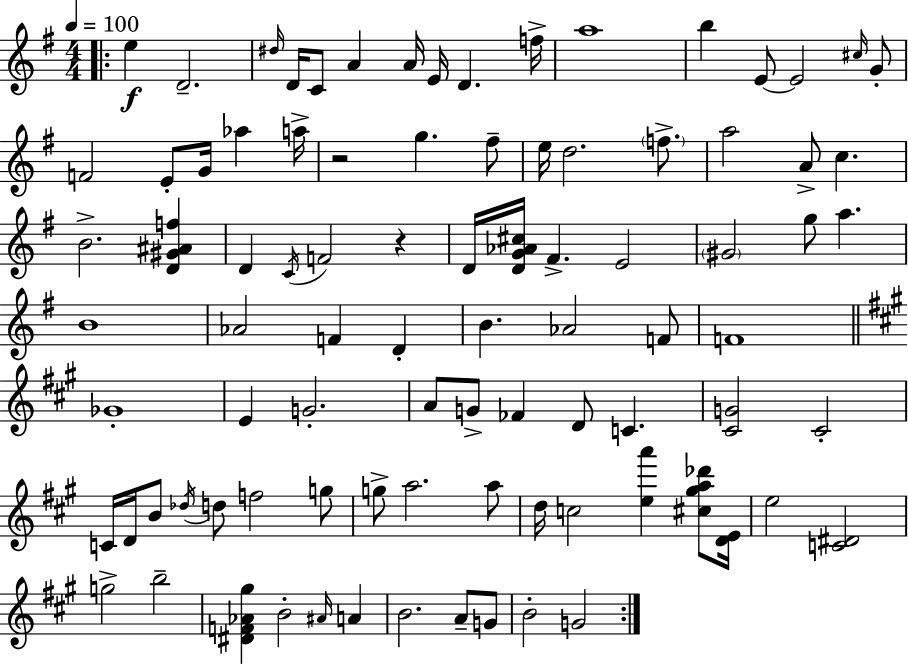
{
  \clef treble
  \numericTimeSignature
  \time 4/4
  \key e \minor
  \tempo 4 = 100
  \repeat volta 2 { \bar ".|:" e''4\f d'2.-- | \grace { dis''16 } d'16 c'8 a'4 a'16 e'16 d'4. f''16-> | a''1 | b''4 e'8~ e'2 \grace { cis''16 } g'8-. | \break f'2 e'8-. g'16 aes''4 a''16-> | r2 g''4. fis''8-- | e''16 d''2. \parenthesize f''8.-> | a''2 a'8-> c''4. | \break b'2.-> <d' gis' ais' f''>4 | d'4 \acciaccatura { c'16 } f'2 r4 | d'16 <d' g' aes' cis''>16 fis'4.-> e'2 | \parenthesize gis'2 g''8 a''4. | \break b'1 | aes'2 f'4 d'4-. | b'4. aes'2 f'8 | f'1 | \break \bar "||" \break \key a \major ges'1-. | e'4 g'2.-. | a'8 g'8-> fes'4 d'8 c'4. | <cis' g'>2 cis'2-. | \break c'16 d'16 b'8 \acciaccatura { des''16 } d''8 f''2 g''8 | g''8-> a''2. a''8 | d''16 c''2 <e'' a'''>4 <cis'' gis'' a'' des'''>8 <d' e'>16 | e''2 <c' dis'>2 | \break g''2-> b''2-- | <dis' f' aes' gis''>4 b'2-. \grace { ais'16 } a'4 | b'2. a'8-- g'8 | b'2-. g'2 | \break }
}